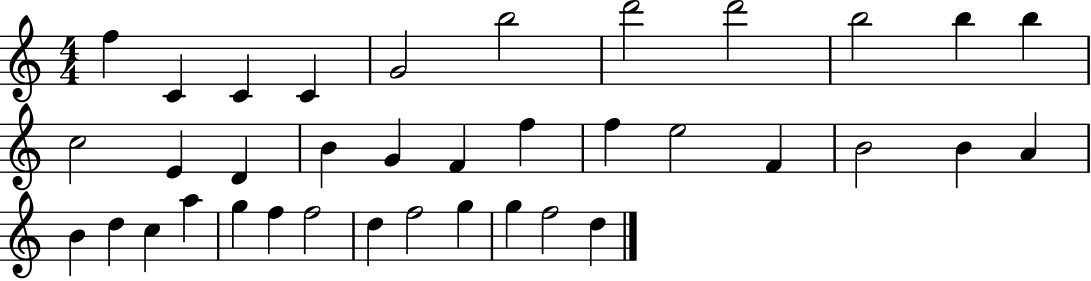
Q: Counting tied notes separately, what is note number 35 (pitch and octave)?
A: G5